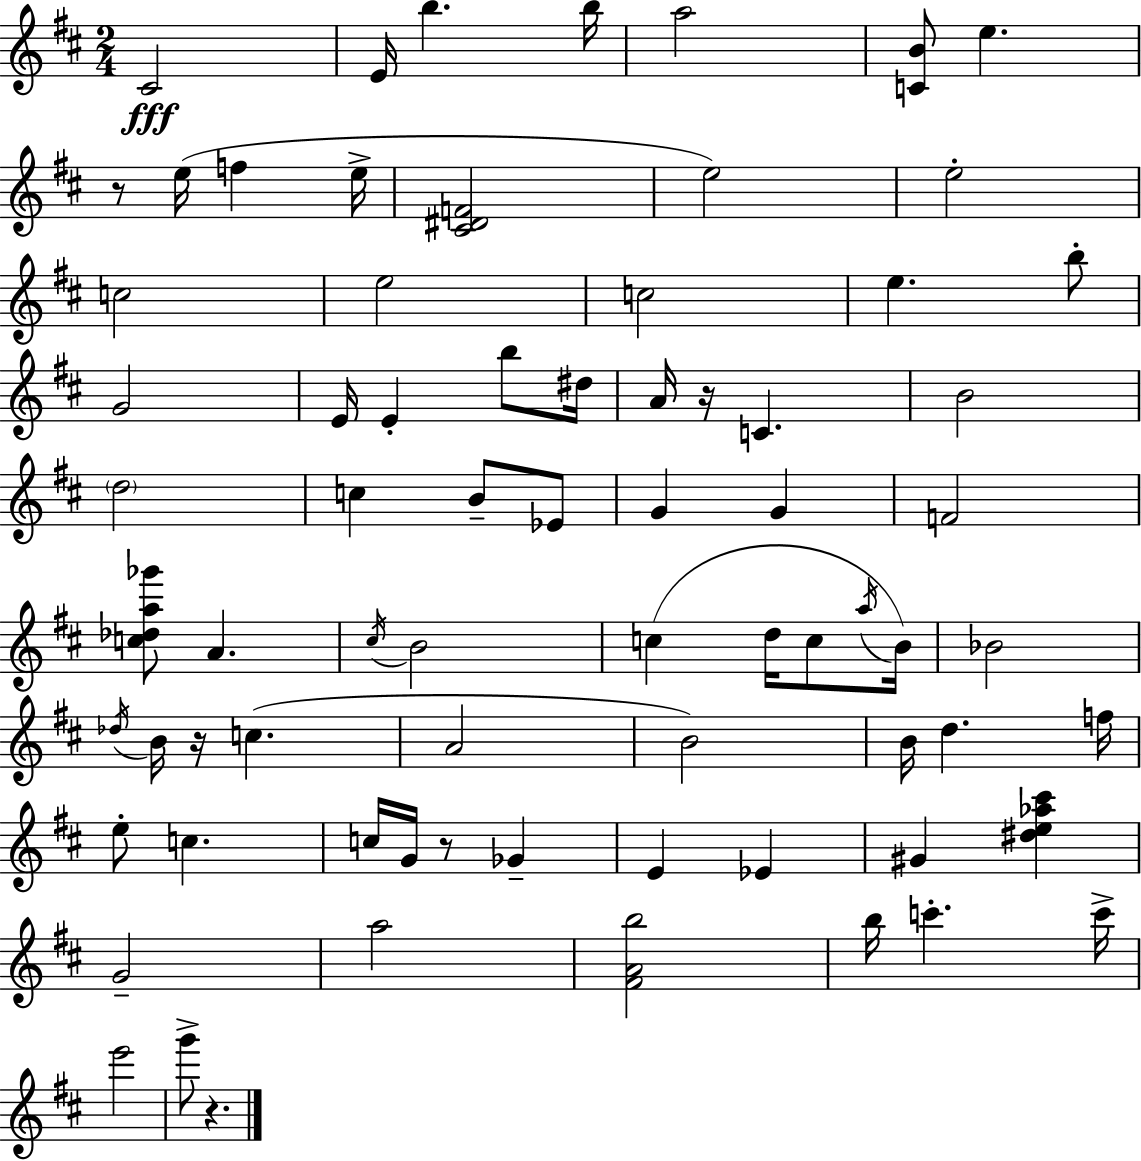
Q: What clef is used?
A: treble